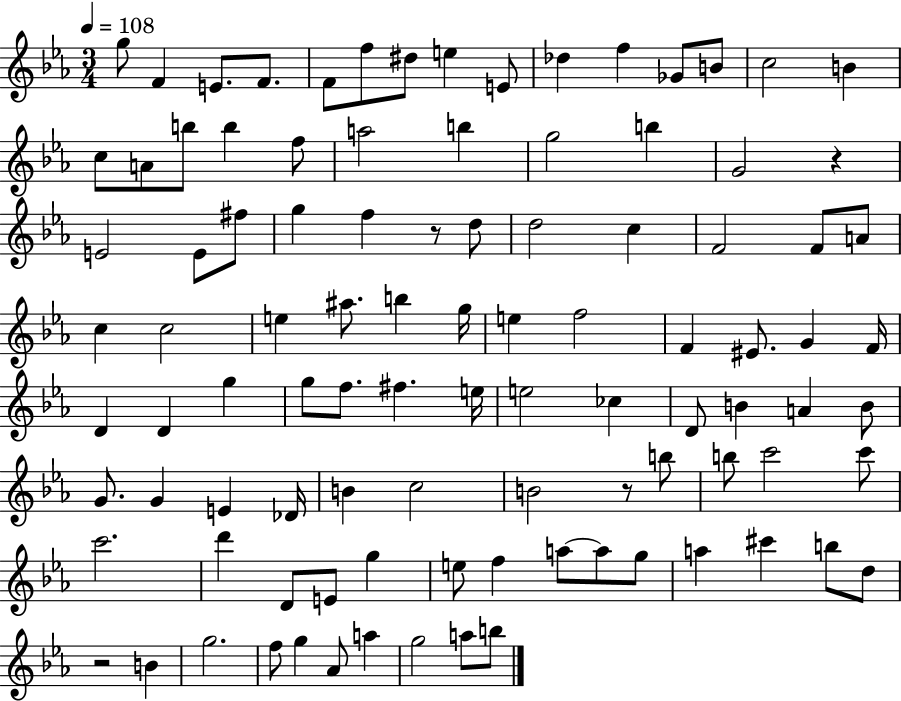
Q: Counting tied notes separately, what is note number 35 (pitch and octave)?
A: F4